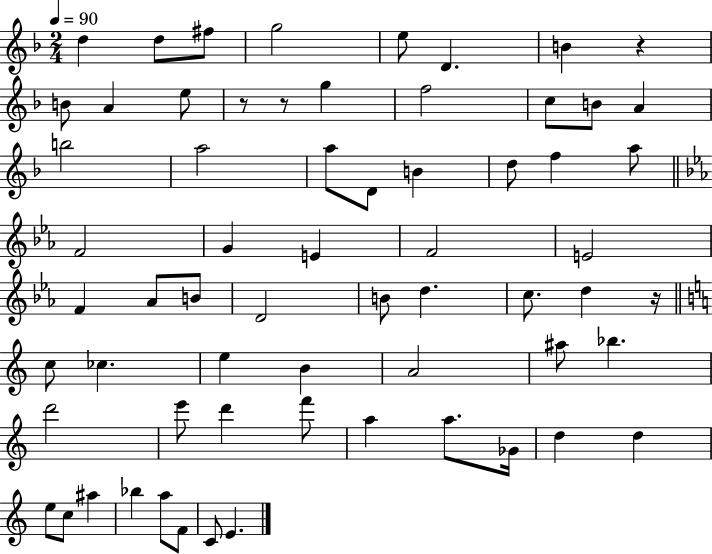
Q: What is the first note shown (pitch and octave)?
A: D5